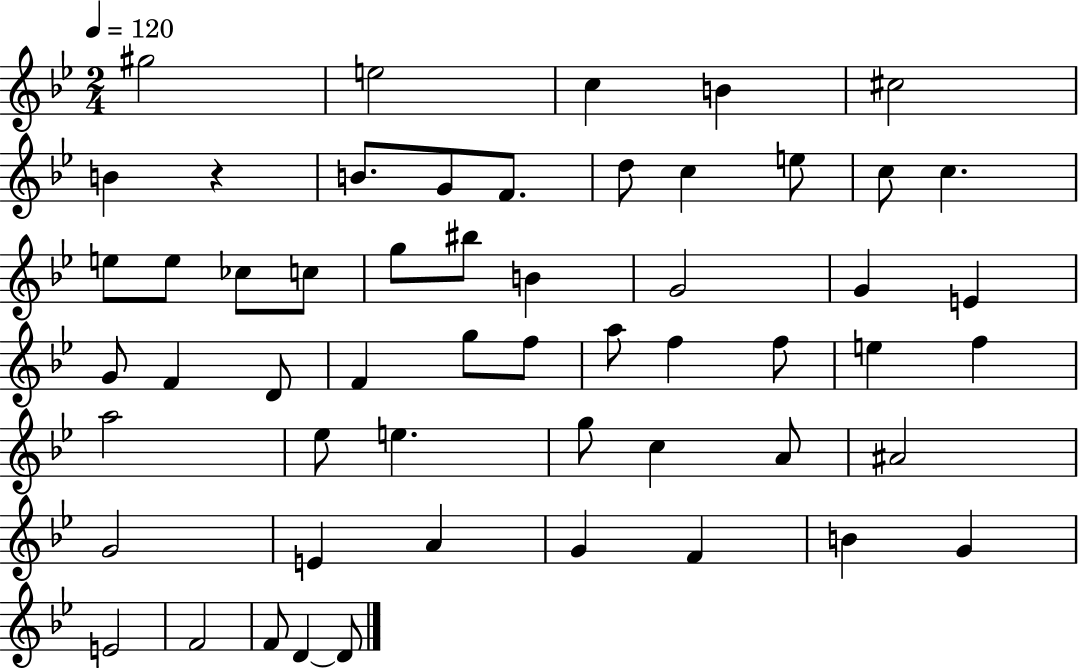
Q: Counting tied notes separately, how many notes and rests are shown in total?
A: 55